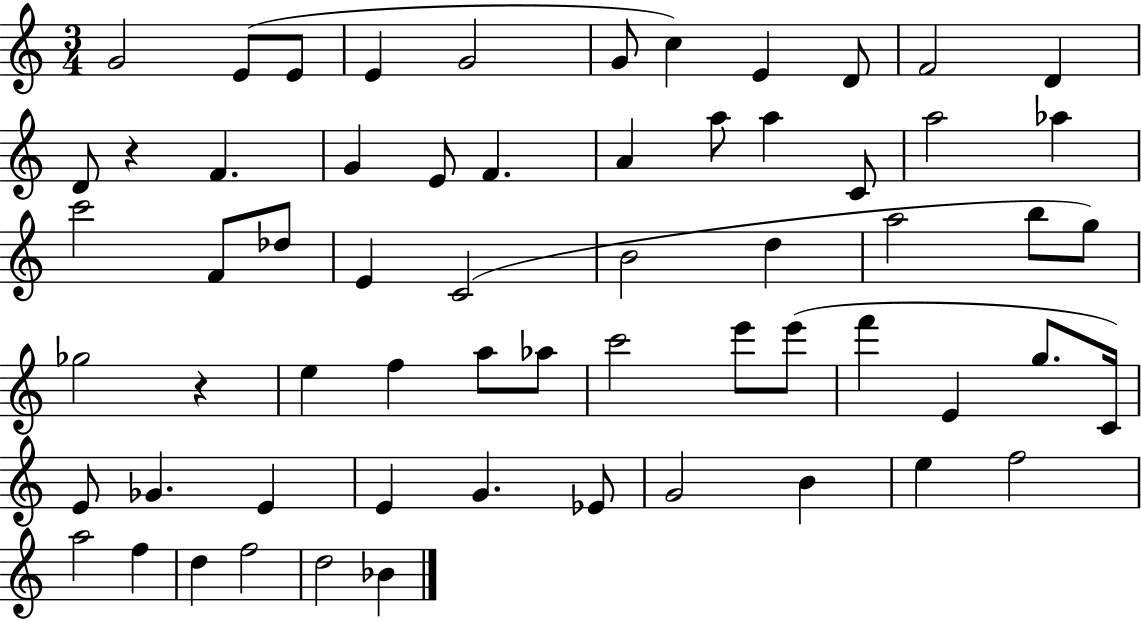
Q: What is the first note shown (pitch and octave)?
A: G4